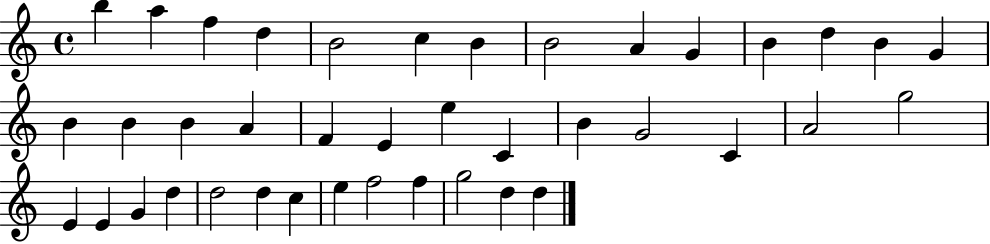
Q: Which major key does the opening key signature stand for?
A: C major